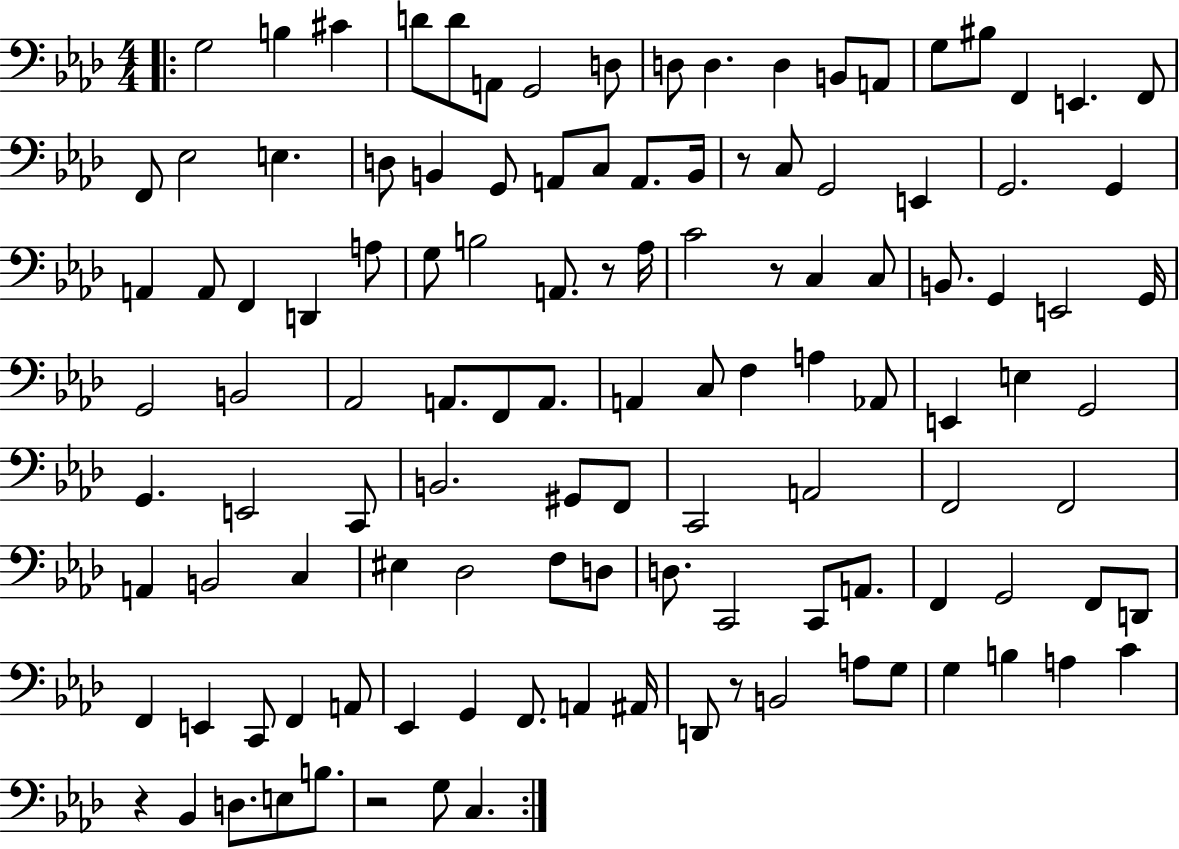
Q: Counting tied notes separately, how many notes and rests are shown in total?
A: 118